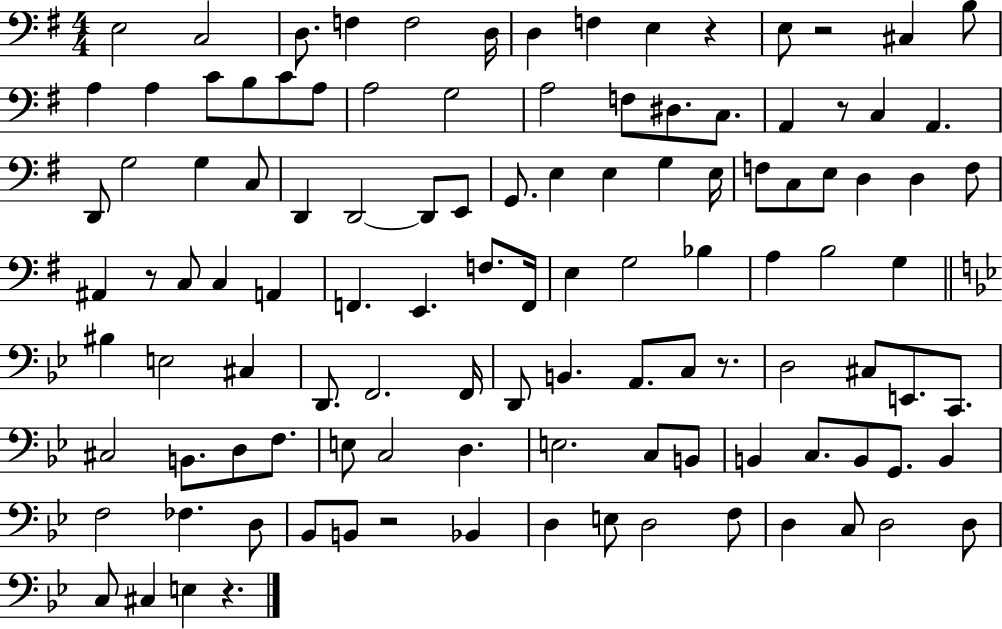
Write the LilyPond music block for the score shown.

{
  \clef bass
  \numericTimeSignature
  \time 4/4
  \key g \major
  e2 c2 | d8. f4 f2 d16 | d4 f4 e4 r4 | e8 r2 cis4 b8 | \break a4 a4 c'8 b8 c'8 a8 | a2 g2 | a2 f8 dis8. c8. | a,4 r8 c4 a,4. | \break d,8 g2 g4 c8 | d,4 d,2~ d,8 e,8 | g,8. e4 e4 g4 e16 | f8 c8 e8 d4 d4 f8 | \break ais,4 r8 c8 c4 a,4 | f,4. e,4. f8. f,16 | e4 g2 bes4 | a4 b2 g4 | \break \bar "||" \break \key g \minor bis4 e2 cis4 | d,8. f,2. f,16 | d,8 b,4. a,8. c8 r8. | d2 cis8 e,8. c,8. | \break cis2 b,8. d8 f8. | e8 c2 d4. | e2. c8 b,8 | b,4 c8. b,8 g,8. b,4 | \break f2 fes4. d8 | bes,8 b,8 r2 bes,4 | d4 e8 d2 f8 | d4 c8 d2 d8 | \break c8 cis4 e4 r4. | \bar "|."
}